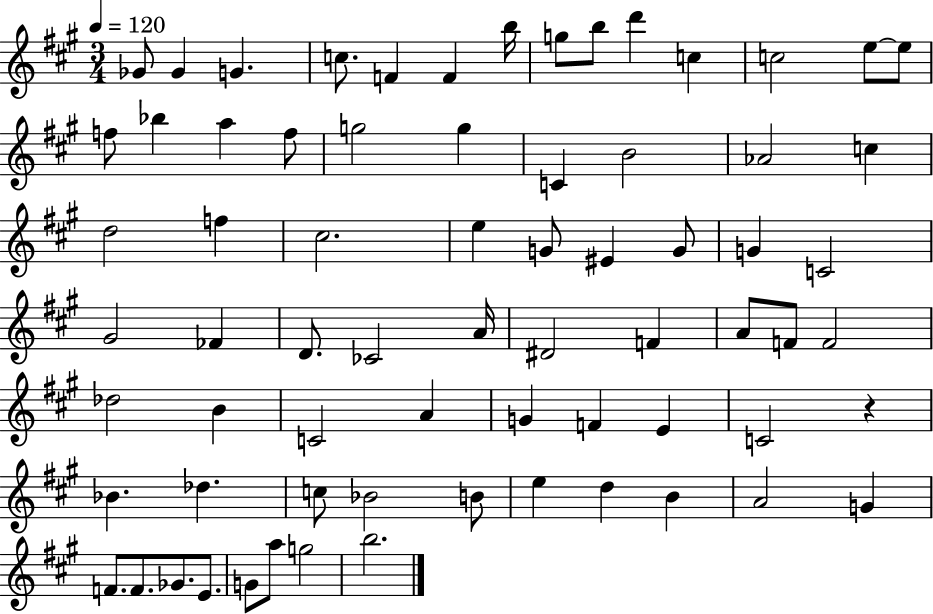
X:1
T:
M:3/4
L:1/8
Q:1/4=120
K:A
_G _G2 =G3 | =c3/2 =F2 =F2 b/2 | =g b d'2 =c2 | =c4 e- e |
=f _b2 a2 =f | =g4 =g2 | =C2 B4 | _A4 =c2 |
d4 =f2 | c6 | e2 =G ^E2 =G | =G2 =C4 |
G4 _F2 | D3/2 _C4 A/2 | ^D4 =F2 | A =F =F4 |
_d4 B2 | =C4 A2 | =G2 =F2 E2 | =C4 z2 |
_B3 _d3 | =c _B4 =B | e2 d2 B2 | A4 =G2 |
=F3/2 =F3/2 _G3/2 E3/2 | =G a =g4 | b6 |]